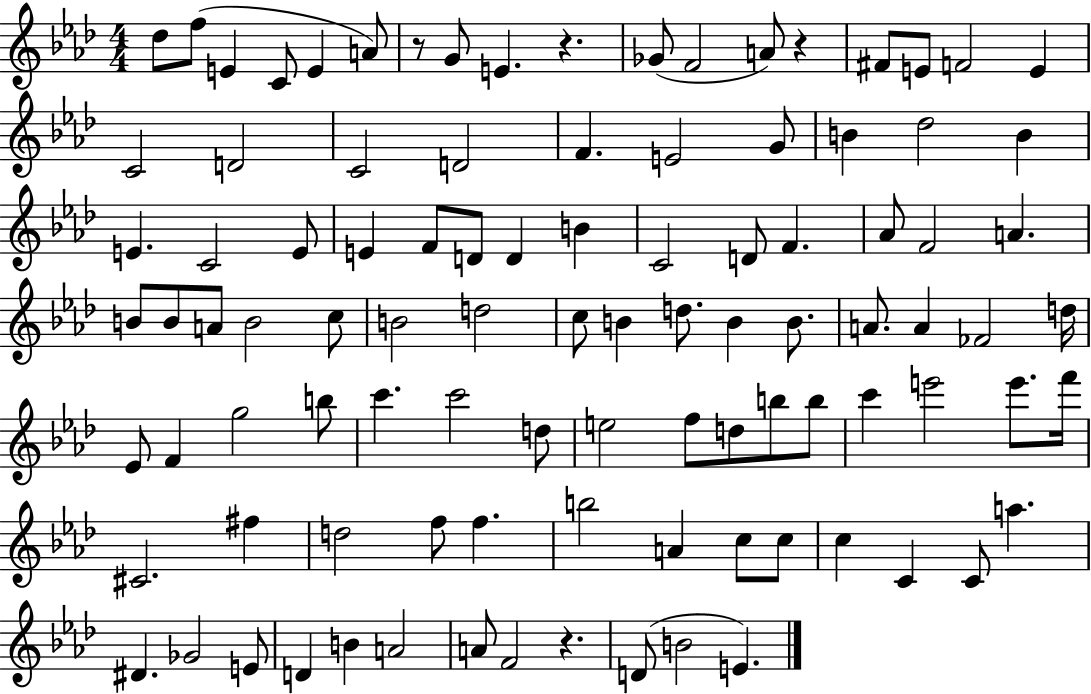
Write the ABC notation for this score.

X:1
T:
M:4/4
L:1/8
K:Ab
d (f =E2 C =E2 =A) | z G =E3 z3 | (_G F4 =A) z2 | ^F =E =F4 =E2 |
C4 =D4 | C4 =D4 | F3 =E4 G | =B2 d4 =B2 |
=E3 C4 =E | =E2 F =D =D2 =B2 | C4 =D F3 | A F4 =A3 |
=B =B =A =B4 c | =B4 =d4 | c =B2 =d3/2 =B2 =B3/2 | =A3/2 =A2 _F4 =d/2 |
E F2 g4 =b | c'3 c'4 =d | =e4 f =d =b =b | c'2 =e'4 =e'3/2 f'/2 |
^C6 ^f2 | =d4 f f3 | =b4 =A2 c c | c2 C2 C =a3 |
^D3 _G4 =E | =D2 =B2 =A4 | =A F4 z3 | (=D =B4 =E3) |]